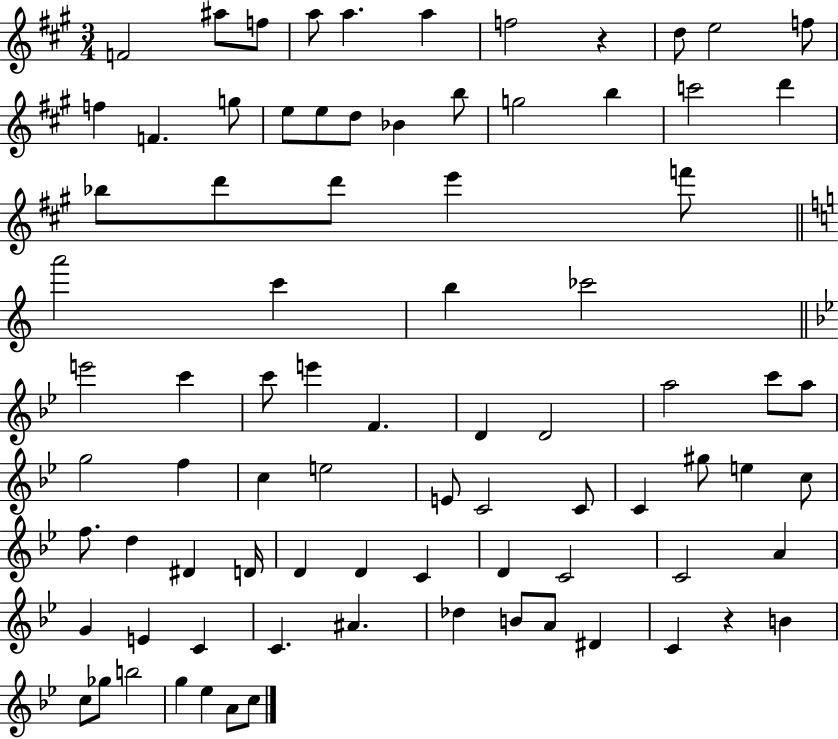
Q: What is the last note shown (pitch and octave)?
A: C5